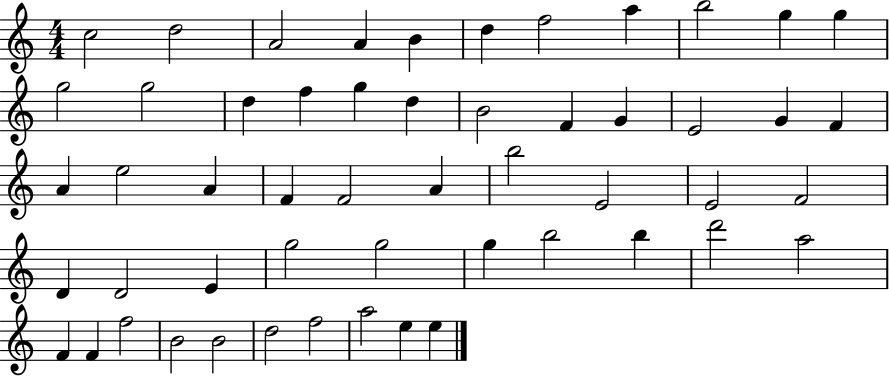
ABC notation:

X:1
T:
M:4/4
L:1/8
K:C
c4 d4 | A4 A2 B2 | d2 f4 a2 | b4 g2 g2 |
g4 g4 | d2 f2 g2 d2 | B4 F2 G2 | E4 G2 F2 |
A2 e4 A2 | F2 F4 A2 | b4 E4 | E4 F4 |
D2 D4 E2 | g4 g4 | g2 b4 b2 | d'4 a4 |
F2 F2 f4 | B4 B4 | d4 f4 | a4 e2 e2 |]